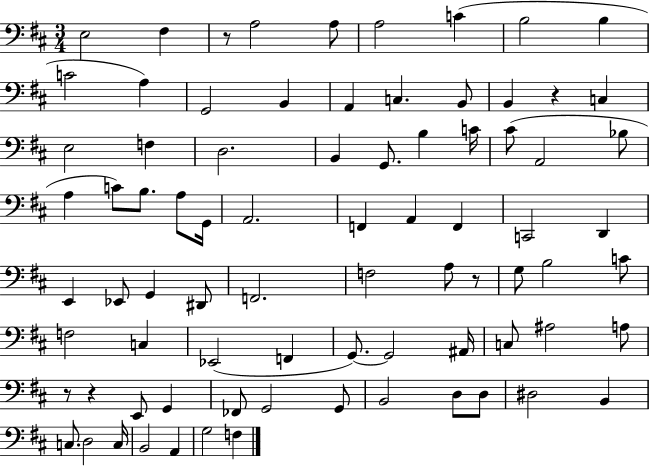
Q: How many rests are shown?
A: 5